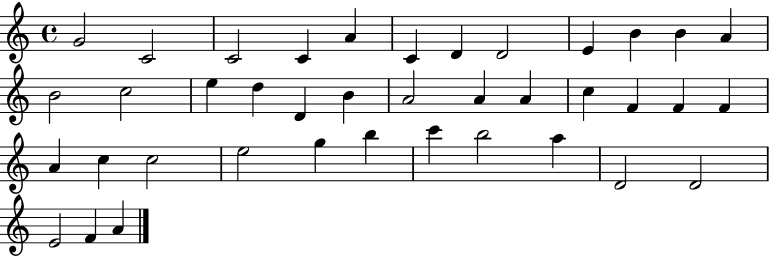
G4/h C4/h C4/h C4/q A4/q C4/q D4/q D4/h E4/q B4/q B4/q A4/q B4/h C5/h E5/q D5/q D4/q B4/q A4/h A4/q A4/q C5/q F4/q F4/q F4/q A4/q C5/q C5/h E5/h G5/q B5/q C6/q B5/h A5/q D4/h D4/h E4/h F4/q A4/q